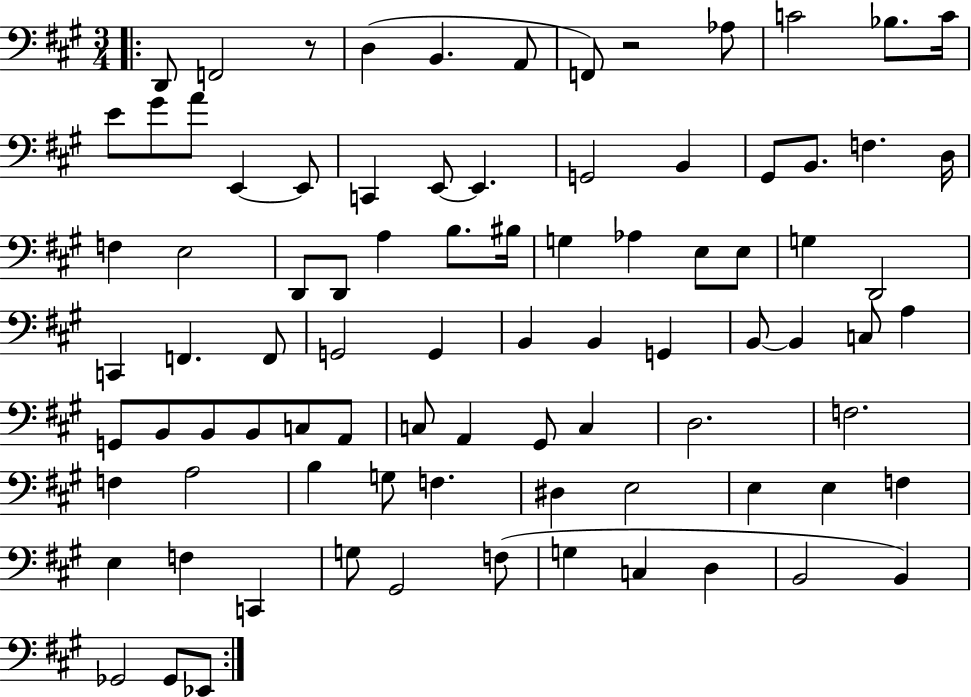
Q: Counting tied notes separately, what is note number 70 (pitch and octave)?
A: E3